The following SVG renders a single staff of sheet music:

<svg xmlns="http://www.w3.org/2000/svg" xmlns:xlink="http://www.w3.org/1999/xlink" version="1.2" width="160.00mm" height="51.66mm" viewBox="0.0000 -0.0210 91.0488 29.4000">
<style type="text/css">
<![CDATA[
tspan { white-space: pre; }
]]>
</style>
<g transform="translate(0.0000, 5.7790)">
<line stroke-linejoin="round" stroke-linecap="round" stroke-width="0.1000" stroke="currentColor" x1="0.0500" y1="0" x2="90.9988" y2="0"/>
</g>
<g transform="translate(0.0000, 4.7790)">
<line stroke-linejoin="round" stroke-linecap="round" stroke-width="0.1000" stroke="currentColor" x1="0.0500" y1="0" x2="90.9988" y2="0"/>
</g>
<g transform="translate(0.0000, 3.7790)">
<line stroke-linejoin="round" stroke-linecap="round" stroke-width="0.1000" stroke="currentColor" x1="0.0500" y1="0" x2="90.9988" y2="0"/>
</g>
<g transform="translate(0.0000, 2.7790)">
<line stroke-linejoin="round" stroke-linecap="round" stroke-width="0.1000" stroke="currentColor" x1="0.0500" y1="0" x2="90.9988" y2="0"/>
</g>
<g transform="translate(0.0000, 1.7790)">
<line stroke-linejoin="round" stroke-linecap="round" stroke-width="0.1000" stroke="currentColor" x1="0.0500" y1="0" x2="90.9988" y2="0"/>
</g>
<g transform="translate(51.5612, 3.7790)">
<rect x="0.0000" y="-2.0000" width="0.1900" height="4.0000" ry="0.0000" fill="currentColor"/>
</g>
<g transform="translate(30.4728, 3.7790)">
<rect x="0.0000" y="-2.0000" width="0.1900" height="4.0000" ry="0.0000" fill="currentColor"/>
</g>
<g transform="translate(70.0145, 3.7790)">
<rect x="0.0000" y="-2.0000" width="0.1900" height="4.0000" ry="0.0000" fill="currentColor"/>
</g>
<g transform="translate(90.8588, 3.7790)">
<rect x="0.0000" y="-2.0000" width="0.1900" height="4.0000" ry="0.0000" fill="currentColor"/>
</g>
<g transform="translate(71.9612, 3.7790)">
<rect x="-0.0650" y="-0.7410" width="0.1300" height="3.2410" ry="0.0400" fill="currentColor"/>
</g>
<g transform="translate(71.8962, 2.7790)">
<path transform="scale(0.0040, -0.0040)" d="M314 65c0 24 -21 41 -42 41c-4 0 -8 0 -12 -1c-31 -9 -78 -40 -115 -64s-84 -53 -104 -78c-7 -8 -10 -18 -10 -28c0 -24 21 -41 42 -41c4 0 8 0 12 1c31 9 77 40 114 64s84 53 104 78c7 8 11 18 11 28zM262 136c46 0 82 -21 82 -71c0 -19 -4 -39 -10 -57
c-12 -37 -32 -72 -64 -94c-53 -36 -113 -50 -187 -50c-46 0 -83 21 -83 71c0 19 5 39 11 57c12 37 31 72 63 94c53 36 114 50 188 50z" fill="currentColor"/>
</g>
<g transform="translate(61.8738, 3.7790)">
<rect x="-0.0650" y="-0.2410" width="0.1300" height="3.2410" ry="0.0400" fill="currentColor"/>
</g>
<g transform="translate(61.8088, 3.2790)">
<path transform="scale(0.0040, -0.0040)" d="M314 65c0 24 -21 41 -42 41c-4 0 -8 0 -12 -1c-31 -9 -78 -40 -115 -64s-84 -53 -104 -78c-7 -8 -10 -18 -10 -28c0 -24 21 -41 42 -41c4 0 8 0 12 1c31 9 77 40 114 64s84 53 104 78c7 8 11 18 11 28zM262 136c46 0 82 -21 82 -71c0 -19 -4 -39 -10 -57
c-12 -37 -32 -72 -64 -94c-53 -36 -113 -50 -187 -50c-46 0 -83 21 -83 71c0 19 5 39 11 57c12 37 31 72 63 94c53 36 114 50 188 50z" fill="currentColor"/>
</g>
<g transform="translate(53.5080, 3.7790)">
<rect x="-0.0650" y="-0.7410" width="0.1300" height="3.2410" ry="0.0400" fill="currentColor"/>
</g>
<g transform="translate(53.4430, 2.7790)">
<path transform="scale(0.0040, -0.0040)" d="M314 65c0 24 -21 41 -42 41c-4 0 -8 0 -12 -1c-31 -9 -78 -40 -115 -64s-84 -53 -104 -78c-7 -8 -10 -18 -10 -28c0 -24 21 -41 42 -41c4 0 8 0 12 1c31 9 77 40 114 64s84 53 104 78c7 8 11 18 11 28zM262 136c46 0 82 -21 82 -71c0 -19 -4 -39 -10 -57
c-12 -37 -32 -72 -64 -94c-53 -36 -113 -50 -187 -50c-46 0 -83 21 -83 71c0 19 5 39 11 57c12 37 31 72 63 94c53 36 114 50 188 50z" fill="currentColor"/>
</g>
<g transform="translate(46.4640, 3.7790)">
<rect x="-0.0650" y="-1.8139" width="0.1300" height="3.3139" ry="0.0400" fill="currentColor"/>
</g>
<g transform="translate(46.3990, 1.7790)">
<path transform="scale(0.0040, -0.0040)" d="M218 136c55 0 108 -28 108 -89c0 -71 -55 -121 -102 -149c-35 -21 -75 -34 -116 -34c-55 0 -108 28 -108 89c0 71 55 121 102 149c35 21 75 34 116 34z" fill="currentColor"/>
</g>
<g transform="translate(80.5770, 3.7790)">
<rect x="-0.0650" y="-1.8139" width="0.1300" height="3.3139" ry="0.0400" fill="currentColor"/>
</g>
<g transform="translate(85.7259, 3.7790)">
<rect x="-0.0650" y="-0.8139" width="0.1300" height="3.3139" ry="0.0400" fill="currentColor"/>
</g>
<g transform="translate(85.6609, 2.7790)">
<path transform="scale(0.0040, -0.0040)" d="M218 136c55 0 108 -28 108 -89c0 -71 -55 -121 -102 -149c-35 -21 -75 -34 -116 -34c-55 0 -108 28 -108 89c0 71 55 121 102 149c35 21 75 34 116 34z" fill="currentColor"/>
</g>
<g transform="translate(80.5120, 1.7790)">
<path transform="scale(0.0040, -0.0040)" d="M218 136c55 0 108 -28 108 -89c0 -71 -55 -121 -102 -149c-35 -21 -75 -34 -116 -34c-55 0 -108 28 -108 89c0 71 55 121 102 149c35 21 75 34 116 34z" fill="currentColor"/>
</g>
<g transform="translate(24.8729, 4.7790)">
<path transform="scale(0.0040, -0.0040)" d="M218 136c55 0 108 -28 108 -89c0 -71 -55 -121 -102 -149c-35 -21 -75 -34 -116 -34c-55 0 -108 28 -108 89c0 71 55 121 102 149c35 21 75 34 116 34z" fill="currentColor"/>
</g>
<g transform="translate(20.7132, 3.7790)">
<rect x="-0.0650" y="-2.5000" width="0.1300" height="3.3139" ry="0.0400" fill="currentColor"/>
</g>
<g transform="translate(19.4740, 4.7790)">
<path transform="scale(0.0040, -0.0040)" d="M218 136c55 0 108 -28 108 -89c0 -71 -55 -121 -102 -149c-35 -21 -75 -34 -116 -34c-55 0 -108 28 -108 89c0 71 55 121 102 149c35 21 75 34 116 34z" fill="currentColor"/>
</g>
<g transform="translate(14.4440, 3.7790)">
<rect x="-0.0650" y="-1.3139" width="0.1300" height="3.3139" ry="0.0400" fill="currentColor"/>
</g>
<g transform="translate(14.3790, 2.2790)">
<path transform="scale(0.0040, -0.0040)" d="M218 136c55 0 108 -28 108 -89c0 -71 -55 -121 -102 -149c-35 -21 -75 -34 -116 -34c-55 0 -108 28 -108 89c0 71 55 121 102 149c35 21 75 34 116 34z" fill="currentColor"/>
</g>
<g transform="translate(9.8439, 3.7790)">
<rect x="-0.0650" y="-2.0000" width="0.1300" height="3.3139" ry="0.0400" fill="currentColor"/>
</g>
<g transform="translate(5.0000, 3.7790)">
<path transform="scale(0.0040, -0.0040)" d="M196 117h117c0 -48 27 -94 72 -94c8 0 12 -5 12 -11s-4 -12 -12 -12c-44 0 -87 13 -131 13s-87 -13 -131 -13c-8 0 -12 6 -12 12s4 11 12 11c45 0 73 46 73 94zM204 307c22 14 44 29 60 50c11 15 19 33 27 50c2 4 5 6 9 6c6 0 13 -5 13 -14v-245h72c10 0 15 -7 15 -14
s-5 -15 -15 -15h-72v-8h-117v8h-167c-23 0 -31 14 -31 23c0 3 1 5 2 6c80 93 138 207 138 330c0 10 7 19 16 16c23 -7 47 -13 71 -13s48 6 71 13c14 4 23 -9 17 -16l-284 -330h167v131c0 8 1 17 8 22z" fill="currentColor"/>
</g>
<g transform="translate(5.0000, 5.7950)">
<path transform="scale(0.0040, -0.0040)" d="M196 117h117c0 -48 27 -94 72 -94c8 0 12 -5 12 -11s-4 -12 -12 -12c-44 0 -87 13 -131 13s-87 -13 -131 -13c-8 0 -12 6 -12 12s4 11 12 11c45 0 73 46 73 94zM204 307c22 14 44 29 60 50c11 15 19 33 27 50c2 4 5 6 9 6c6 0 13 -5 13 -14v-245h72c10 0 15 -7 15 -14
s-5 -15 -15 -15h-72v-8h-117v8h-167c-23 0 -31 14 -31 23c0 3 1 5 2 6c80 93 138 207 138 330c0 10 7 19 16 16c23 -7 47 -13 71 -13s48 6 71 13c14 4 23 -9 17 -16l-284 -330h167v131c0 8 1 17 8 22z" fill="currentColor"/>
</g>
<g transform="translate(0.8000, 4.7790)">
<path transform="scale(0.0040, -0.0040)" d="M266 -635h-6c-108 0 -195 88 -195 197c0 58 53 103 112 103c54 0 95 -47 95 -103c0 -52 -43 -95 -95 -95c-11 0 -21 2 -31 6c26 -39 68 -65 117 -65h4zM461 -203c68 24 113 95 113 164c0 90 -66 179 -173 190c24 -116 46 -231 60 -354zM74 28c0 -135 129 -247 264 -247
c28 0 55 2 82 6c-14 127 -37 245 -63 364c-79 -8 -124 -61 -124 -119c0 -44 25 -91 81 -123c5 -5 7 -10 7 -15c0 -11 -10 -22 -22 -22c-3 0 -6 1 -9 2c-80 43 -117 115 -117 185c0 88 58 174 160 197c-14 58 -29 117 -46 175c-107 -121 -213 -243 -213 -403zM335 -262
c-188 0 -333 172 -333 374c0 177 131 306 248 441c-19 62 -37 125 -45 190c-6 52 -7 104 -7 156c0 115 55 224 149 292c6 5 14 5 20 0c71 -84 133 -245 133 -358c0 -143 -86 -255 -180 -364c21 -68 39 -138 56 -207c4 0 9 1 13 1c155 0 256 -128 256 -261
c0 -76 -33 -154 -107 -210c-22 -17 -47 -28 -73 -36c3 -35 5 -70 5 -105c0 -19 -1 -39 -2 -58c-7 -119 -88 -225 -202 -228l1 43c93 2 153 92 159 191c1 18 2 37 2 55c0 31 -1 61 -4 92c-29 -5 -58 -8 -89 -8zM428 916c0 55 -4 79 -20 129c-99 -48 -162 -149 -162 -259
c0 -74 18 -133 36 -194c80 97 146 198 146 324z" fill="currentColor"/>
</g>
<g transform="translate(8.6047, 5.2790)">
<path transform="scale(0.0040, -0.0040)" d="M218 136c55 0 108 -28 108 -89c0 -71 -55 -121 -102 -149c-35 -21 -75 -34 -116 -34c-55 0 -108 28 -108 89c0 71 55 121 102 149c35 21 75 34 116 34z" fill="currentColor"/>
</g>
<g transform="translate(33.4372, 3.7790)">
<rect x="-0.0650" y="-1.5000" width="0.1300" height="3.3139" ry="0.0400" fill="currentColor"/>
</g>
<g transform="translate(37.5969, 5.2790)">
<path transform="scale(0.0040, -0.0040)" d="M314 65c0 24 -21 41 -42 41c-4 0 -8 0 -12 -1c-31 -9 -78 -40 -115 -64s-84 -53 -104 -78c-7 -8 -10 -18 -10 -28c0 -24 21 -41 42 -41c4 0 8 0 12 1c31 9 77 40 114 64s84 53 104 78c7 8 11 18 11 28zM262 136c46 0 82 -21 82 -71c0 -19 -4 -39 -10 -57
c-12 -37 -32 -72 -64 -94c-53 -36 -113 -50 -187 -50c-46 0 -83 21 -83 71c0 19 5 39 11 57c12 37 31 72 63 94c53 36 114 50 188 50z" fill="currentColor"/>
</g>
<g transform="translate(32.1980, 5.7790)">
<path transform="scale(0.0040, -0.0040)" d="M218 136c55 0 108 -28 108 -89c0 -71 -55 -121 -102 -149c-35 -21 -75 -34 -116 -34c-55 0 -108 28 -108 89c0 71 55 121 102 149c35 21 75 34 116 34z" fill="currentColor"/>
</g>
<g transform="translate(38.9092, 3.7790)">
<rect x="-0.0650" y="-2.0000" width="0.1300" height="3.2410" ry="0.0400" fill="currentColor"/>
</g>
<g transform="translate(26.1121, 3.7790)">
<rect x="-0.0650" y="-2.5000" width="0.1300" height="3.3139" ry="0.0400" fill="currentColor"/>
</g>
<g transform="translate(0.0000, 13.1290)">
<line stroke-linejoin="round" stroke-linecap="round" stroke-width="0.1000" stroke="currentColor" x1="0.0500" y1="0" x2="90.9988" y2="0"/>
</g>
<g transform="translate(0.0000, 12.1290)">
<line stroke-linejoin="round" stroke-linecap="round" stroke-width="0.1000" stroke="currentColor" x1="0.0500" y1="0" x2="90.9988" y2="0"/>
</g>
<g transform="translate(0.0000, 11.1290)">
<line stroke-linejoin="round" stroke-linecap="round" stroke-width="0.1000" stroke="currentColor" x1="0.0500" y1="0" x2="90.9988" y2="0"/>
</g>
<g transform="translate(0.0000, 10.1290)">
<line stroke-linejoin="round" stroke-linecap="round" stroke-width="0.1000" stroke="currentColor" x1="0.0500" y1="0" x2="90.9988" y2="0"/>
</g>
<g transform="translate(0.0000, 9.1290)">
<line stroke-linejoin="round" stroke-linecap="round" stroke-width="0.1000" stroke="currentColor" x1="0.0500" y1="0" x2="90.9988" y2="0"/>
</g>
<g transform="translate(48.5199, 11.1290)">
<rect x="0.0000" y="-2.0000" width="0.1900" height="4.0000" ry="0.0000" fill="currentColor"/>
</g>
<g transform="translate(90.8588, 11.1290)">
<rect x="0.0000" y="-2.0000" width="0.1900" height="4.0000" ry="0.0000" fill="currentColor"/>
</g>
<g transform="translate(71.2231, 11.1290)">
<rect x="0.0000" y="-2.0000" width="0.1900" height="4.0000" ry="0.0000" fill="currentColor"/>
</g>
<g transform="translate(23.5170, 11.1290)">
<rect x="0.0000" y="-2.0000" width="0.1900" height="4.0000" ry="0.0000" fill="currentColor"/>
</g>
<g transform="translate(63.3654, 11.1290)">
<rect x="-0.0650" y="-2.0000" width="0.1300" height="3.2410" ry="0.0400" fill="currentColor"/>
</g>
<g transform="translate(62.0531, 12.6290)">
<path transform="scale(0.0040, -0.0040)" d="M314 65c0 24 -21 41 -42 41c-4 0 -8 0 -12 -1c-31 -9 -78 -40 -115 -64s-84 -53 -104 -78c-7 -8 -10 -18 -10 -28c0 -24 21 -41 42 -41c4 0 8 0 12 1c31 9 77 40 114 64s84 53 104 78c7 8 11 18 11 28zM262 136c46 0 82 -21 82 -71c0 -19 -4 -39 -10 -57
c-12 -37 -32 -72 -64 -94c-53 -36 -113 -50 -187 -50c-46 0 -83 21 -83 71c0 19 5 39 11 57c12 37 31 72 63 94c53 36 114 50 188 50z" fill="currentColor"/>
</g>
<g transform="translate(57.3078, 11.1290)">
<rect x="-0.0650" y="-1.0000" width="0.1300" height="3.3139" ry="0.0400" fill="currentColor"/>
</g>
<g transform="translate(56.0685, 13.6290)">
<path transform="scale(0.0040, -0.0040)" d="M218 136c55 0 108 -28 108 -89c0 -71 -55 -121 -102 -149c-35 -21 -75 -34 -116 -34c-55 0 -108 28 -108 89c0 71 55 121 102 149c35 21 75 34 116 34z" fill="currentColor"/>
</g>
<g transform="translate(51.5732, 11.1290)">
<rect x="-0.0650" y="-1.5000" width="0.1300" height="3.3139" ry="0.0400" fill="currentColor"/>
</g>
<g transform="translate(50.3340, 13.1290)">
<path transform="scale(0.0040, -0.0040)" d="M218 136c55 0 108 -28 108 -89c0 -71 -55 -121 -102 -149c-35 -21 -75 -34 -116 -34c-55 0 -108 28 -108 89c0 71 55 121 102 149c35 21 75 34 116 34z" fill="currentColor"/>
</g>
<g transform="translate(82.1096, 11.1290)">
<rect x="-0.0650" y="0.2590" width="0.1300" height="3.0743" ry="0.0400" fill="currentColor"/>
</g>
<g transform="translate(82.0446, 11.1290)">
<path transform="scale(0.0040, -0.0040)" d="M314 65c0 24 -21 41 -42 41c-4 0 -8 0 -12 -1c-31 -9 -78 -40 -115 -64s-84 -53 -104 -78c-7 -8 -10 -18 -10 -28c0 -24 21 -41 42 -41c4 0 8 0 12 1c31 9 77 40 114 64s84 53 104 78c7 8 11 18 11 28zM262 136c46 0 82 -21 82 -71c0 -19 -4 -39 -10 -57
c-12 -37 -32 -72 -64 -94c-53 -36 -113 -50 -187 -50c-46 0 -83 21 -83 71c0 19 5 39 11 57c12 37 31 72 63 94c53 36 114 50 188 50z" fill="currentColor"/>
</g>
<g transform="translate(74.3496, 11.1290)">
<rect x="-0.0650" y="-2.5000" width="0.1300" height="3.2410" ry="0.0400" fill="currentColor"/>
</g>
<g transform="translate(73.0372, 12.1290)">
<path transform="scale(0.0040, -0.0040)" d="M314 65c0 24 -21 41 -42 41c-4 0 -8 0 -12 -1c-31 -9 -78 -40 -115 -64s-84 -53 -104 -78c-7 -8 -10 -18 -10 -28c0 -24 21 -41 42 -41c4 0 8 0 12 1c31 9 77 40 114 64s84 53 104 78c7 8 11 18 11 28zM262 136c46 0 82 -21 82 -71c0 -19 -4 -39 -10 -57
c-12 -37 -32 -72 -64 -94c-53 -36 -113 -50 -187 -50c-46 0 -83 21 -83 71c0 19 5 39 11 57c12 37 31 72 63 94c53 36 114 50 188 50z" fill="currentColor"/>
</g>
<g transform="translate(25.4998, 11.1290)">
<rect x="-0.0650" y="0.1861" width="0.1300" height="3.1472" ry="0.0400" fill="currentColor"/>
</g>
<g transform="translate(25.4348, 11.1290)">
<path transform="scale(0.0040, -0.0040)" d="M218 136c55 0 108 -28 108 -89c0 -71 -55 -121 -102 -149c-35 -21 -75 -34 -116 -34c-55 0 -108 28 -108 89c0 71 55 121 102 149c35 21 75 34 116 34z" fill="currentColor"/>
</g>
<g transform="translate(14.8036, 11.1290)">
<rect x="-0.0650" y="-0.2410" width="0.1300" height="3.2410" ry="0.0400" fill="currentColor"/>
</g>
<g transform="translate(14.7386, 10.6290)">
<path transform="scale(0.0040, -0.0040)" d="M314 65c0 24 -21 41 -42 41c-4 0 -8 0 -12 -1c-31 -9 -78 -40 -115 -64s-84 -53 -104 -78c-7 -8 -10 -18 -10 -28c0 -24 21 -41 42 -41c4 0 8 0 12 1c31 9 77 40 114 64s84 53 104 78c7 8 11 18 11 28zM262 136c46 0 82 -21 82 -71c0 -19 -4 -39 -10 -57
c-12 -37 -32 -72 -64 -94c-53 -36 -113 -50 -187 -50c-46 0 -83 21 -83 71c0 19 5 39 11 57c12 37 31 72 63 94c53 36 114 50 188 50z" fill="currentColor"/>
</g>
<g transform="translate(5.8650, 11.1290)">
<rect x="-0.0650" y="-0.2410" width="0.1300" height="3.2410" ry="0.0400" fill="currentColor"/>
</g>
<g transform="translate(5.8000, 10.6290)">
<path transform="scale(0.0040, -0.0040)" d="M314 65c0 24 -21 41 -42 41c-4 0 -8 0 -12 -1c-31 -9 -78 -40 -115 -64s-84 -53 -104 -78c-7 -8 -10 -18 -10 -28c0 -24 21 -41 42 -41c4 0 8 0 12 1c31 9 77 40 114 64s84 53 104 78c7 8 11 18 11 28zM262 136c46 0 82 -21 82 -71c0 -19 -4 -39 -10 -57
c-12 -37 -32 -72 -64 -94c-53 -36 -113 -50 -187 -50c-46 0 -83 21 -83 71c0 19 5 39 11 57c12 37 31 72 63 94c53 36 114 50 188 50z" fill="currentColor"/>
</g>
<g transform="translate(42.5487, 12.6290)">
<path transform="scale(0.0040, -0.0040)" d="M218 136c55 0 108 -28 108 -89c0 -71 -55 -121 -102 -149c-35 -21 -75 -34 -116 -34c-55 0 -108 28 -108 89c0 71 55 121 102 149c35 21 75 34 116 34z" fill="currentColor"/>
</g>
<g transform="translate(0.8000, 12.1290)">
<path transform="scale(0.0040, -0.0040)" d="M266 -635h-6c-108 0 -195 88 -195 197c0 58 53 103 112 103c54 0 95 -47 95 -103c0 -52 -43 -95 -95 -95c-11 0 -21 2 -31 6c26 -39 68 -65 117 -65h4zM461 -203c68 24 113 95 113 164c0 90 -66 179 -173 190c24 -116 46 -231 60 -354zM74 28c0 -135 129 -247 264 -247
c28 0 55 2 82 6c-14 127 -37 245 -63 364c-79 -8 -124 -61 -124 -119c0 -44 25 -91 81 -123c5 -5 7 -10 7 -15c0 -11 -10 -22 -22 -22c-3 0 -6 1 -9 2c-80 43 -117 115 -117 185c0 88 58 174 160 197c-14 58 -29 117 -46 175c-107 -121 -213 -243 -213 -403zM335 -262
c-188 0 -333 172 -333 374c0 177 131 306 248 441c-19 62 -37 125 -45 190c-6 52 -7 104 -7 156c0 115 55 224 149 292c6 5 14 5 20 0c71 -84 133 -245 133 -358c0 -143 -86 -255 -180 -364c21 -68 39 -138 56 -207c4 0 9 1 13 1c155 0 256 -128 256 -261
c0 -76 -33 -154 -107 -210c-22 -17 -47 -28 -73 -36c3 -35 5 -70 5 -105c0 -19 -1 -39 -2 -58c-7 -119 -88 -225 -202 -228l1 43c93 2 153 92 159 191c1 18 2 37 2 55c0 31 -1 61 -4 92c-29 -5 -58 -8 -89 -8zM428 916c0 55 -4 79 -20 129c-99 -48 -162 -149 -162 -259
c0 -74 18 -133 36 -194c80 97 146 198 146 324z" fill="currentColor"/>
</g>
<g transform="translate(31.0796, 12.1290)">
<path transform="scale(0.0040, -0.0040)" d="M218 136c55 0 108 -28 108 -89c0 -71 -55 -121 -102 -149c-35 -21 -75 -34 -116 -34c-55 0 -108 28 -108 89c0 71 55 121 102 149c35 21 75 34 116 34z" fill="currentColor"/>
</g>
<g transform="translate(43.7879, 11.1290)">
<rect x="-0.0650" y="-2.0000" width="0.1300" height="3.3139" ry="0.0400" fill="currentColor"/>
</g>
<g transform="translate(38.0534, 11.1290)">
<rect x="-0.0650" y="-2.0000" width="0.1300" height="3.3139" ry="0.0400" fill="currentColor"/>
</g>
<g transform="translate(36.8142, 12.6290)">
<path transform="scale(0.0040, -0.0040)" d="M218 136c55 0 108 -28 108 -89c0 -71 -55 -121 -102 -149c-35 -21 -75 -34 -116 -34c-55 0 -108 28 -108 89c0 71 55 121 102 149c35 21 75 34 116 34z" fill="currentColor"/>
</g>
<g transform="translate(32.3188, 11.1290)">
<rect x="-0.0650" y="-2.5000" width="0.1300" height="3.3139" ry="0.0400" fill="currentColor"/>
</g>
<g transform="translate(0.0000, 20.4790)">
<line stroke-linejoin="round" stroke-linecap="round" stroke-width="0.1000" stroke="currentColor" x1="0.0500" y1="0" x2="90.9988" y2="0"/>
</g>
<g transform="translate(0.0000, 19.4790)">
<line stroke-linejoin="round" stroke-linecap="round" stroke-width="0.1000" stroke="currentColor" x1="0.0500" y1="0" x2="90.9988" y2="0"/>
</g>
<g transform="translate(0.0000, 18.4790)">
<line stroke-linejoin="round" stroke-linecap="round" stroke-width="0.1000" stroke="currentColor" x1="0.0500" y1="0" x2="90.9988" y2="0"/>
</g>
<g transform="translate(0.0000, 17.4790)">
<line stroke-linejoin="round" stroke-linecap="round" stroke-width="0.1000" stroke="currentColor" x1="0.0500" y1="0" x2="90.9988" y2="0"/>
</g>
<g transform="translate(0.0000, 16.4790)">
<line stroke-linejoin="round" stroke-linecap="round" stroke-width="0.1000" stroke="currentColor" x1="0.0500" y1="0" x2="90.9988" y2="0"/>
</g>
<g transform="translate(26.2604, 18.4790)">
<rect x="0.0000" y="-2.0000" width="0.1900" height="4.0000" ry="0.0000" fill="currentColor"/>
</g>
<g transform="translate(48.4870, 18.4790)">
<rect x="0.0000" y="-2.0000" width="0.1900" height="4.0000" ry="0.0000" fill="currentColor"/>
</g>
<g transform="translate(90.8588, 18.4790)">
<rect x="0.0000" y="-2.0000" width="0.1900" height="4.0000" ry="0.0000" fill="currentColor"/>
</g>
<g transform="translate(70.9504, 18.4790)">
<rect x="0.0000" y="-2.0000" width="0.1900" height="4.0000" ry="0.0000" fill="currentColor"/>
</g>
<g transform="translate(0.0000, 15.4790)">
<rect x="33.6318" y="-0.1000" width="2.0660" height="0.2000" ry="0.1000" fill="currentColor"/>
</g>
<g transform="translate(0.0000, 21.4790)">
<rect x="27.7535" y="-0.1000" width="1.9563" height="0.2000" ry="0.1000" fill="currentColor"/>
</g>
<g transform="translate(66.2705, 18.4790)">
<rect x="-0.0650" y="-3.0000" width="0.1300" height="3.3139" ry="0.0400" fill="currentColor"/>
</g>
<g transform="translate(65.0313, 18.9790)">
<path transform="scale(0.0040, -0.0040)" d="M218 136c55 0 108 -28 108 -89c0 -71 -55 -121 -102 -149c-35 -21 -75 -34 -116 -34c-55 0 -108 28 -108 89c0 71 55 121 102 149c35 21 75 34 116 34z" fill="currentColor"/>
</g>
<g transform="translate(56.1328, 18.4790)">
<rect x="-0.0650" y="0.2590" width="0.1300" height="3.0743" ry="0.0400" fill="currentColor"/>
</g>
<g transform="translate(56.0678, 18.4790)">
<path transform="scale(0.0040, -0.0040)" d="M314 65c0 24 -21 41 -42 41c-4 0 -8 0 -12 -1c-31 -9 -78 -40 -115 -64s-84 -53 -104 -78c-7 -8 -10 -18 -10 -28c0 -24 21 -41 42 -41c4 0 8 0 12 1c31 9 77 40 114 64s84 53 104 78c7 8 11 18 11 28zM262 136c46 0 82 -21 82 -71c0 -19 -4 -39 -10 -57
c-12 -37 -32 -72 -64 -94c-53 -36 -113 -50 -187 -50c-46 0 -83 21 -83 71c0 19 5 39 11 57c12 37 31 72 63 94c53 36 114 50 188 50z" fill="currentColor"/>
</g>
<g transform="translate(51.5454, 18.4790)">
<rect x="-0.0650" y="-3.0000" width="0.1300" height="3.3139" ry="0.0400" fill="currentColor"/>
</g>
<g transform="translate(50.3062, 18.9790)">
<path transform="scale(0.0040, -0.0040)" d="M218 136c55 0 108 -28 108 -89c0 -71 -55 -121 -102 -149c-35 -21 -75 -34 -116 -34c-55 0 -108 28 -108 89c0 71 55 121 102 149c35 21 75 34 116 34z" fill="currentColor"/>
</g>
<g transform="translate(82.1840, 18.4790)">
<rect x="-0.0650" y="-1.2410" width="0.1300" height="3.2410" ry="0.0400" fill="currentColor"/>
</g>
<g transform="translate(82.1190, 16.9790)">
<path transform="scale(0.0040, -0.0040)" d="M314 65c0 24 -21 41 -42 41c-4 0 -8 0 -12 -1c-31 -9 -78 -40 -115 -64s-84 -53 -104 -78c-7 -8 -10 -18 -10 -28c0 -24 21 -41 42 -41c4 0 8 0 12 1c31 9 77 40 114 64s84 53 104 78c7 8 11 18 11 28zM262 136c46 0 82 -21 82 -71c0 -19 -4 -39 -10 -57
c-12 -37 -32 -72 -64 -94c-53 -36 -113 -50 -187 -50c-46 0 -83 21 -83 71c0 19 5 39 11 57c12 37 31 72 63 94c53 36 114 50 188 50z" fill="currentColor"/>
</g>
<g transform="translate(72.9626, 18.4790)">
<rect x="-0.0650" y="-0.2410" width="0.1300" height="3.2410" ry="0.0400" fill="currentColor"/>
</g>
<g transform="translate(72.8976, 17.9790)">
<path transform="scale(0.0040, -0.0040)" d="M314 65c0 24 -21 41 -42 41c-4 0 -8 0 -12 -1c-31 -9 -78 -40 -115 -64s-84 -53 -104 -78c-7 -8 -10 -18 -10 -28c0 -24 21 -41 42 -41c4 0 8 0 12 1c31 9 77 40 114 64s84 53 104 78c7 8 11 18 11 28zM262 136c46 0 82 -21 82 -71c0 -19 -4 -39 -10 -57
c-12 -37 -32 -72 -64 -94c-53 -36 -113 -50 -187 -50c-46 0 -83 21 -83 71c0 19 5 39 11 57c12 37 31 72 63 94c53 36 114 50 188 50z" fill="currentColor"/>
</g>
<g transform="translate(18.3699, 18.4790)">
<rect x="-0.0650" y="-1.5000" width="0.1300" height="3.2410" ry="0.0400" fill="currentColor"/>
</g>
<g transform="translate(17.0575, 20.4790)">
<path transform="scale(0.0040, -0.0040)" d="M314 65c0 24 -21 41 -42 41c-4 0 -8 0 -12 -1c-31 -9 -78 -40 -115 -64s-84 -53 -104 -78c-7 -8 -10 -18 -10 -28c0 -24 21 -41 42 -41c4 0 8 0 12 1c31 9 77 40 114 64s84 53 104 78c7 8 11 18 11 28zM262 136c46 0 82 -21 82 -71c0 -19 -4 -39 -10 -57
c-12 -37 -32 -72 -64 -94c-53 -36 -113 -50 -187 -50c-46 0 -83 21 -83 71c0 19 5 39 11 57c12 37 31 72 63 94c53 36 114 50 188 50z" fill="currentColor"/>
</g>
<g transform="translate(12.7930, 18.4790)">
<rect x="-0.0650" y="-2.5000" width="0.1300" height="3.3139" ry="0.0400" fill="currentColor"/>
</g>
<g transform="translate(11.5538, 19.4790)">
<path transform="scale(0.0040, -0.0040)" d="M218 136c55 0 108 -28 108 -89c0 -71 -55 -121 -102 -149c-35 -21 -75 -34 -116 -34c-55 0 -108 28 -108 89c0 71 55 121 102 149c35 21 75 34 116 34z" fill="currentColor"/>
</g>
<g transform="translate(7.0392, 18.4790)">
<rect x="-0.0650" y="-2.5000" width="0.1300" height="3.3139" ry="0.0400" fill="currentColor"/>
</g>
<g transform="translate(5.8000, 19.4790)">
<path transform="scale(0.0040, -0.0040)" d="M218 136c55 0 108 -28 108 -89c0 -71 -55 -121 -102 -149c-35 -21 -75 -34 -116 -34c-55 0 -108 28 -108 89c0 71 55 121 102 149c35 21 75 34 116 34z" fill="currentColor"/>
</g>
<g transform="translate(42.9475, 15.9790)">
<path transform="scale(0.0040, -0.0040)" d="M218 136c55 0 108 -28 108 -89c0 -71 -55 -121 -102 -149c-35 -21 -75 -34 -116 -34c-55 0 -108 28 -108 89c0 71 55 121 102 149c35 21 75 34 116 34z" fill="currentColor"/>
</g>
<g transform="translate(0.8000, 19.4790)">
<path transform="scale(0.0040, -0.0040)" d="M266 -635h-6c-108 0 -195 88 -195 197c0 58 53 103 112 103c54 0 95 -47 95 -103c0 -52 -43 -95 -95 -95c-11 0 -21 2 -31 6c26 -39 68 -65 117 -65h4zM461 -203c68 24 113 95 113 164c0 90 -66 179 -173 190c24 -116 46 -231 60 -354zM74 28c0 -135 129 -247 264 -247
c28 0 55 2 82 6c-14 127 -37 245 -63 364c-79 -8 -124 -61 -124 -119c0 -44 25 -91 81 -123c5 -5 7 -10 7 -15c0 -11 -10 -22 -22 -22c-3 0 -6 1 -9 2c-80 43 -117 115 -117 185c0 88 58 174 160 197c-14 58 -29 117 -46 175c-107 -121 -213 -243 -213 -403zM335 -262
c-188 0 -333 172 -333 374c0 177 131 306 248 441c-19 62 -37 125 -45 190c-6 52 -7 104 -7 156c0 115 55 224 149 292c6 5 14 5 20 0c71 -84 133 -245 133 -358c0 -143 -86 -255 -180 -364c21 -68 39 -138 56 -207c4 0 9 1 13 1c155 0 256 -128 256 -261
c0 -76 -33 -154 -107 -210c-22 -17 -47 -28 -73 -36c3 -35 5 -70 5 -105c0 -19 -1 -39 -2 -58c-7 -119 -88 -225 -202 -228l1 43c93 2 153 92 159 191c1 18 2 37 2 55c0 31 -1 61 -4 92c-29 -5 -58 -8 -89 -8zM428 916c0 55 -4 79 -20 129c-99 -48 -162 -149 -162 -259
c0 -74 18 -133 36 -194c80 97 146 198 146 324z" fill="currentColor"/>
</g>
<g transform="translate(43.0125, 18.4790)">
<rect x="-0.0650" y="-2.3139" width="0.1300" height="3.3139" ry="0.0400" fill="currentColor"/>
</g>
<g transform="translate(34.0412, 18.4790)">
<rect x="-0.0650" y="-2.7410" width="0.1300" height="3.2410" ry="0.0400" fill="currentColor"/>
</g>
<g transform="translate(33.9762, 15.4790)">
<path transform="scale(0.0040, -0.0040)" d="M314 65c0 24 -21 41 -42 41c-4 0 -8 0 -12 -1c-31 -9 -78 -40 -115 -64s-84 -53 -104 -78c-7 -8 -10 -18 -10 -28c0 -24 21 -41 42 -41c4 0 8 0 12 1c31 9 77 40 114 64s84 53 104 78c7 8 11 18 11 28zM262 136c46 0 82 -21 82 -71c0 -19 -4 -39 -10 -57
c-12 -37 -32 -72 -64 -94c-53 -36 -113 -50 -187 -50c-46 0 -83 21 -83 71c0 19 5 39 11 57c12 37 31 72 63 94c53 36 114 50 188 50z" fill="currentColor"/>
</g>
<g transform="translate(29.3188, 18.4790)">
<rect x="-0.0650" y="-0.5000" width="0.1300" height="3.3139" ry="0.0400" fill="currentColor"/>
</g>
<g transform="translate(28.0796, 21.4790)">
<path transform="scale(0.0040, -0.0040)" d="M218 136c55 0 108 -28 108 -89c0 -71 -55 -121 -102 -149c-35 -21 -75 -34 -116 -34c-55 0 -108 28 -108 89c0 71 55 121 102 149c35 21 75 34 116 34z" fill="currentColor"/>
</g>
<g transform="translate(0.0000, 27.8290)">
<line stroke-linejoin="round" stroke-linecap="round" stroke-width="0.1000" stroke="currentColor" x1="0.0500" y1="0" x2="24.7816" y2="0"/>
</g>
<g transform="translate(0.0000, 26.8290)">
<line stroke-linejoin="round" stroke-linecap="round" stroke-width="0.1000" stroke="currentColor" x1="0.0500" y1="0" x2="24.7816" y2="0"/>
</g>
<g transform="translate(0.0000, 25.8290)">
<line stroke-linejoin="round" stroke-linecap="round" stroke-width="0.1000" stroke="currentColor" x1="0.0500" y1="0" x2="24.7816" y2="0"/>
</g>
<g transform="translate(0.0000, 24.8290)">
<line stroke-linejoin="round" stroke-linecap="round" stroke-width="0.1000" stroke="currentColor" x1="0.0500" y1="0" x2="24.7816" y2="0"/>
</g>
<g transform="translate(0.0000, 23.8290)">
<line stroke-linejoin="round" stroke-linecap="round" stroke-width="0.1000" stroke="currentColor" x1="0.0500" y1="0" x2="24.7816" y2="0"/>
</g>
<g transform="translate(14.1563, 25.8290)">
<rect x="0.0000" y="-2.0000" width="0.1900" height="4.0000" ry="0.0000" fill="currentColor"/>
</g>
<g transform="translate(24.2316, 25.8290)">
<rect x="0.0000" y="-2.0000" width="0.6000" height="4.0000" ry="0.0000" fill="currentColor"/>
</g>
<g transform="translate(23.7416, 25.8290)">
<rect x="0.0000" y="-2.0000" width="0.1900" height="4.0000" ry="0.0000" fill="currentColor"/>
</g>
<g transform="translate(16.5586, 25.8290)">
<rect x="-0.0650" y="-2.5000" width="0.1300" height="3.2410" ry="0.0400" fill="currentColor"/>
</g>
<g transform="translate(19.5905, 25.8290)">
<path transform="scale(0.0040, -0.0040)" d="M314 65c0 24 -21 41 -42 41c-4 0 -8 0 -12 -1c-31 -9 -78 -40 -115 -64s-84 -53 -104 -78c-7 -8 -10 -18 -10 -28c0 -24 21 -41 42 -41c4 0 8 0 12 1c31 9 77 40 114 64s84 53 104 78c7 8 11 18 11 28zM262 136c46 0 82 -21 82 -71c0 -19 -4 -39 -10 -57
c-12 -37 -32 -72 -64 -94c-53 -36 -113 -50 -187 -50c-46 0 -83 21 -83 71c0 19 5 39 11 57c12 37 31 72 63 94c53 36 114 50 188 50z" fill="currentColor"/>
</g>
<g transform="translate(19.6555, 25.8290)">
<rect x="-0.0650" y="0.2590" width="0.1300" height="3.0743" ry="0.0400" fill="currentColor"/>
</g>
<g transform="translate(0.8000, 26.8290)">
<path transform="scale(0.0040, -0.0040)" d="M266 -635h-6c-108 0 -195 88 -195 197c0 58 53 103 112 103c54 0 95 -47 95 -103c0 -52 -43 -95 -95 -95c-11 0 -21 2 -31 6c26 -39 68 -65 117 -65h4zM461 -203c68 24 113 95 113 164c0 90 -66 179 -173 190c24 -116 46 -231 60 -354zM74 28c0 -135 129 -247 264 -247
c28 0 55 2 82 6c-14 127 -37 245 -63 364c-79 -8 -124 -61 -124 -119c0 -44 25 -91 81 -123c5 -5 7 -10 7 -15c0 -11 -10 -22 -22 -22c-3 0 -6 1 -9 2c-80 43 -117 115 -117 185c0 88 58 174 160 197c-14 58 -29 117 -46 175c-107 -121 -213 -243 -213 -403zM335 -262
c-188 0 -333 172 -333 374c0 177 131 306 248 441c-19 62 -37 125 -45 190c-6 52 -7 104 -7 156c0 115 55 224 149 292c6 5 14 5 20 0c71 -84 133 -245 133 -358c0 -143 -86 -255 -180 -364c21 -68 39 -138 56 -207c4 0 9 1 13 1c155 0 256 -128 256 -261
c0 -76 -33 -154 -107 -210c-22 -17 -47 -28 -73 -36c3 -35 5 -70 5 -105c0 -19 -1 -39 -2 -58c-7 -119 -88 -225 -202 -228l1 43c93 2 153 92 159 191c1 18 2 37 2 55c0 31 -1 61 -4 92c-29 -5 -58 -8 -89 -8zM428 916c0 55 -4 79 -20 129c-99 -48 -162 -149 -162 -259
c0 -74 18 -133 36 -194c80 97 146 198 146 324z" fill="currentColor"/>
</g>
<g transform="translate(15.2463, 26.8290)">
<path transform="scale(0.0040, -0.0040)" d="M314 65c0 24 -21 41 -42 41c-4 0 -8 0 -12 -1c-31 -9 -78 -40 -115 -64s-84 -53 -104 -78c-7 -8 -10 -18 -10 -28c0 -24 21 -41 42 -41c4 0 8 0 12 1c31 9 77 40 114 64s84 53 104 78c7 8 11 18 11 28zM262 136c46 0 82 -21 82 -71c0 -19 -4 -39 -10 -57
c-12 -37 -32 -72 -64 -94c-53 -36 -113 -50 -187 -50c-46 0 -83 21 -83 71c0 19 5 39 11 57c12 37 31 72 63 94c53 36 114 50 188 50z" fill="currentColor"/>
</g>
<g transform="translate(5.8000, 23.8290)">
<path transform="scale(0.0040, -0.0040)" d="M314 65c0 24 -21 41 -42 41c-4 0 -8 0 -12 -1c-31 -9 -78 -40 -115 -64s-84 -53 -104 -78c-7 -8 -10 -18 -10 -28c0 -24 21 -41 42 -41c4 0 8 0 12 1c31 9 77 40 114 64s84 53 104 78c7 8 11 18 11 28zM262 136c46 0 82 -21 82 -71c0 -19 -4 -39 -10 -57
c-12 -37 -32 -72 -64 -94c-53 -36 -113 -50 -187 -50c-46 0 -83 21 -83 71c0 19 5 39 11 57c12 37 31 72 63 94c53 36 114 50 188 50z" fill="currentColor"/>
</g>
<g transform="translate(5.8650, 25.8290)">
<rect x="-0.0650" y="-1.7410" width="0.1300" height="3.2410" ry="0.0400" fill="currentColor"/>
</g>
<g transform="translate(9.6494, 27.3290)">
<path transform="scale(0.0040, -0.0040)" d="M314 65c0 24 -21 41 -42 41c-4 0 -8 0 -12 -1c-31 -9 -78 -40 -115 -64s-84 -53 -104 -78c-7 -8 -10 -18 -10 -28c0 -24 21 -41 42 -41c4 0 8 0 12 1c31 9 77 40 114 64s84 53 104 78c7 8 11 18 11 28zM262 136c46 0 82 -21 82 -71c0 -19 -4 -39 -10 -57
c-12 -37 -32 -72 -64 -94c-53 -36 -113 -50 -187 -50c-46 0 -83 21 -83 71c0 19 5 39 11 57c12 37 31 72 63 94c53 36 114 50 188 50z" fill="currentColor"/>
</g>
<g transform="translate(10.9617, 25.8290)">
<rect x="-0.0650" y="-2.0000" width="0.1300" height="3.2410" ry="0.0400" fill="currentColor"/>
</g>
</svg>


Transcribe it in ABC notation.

X:1
T:
M:4/4
L:1/8
K:C
F2 e2 G2 G2 | E2 F4 f2 | d4 c4 | d4 f2 d2 |
c4 c4 | B2 G2 F2 F2 | E2 D2 F4 | G4 B4 |
G2 G2 E4 | C2 a4 g2 | A2 B4 A2 | c4 e4 |
f4 F4 | G4 B4 |]